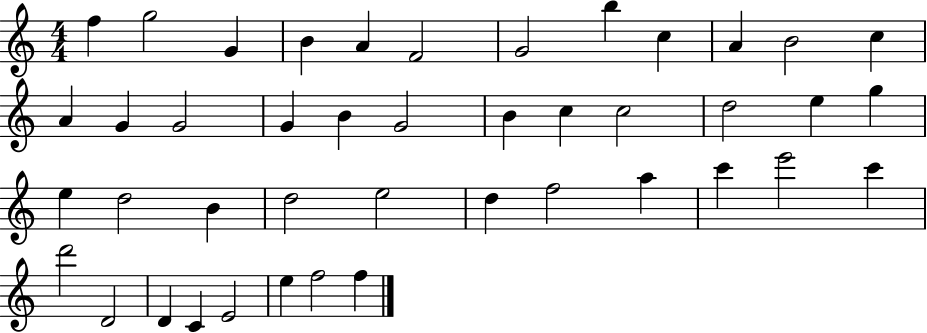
{
  \clef treble
  \numericTimeSignature
  \time 4/4
  \key c \major
  f''4 g''2 g'4 | b'4 a'4 f'2 | g'2 b''4 c''4 | a'4 b'2 c''4 | \break a'4 g'4 g'2 | g'4 b'4 g'2 | b'4 c''4 c''2 | d''2 e''4 g''4 | \break e''4 d''2 b'4 | d''2 e''2 | d''4 f''2 a''4 | c'''4 e'''2 c'''4 | \break d'''2 d'2 | d'4 c'4 e'2 | e''4 f''2 f''4 | \bar "|."
}